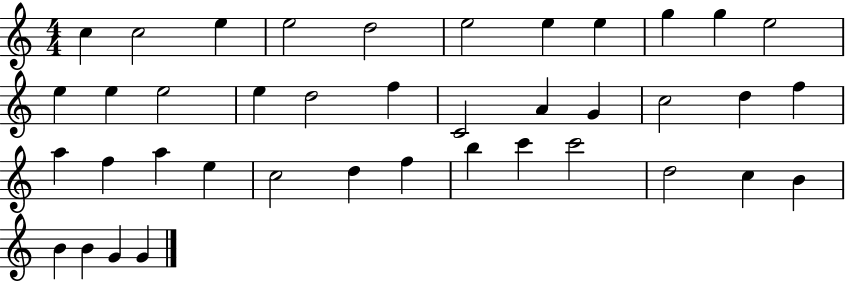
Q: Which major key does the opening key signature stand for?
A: C major